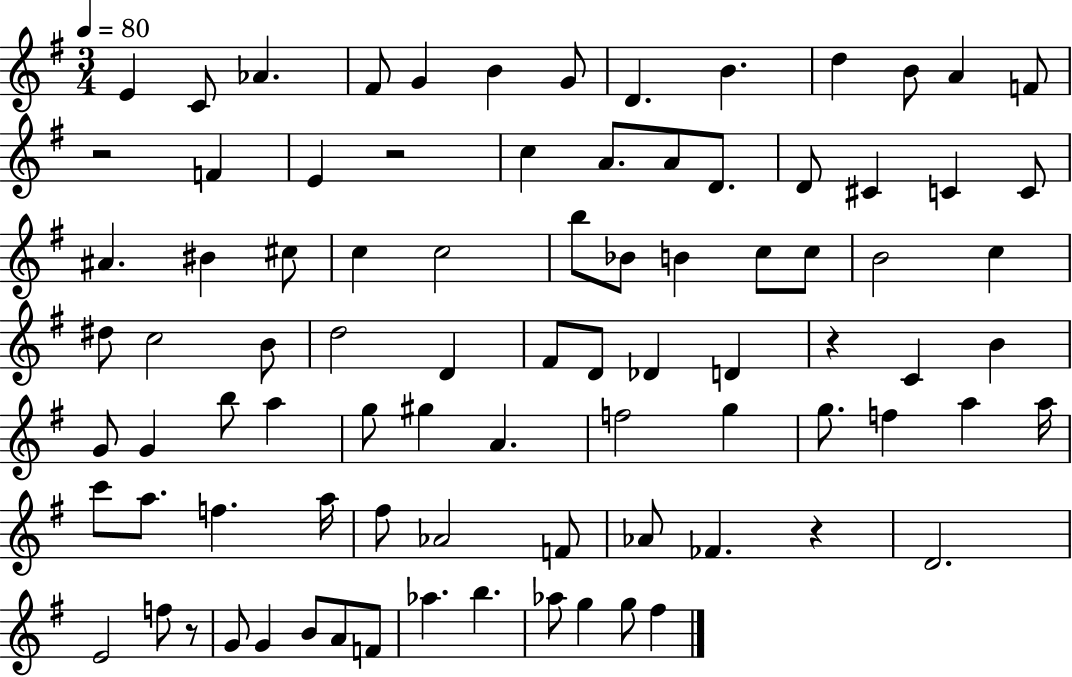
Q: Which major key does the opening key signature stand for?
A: G major